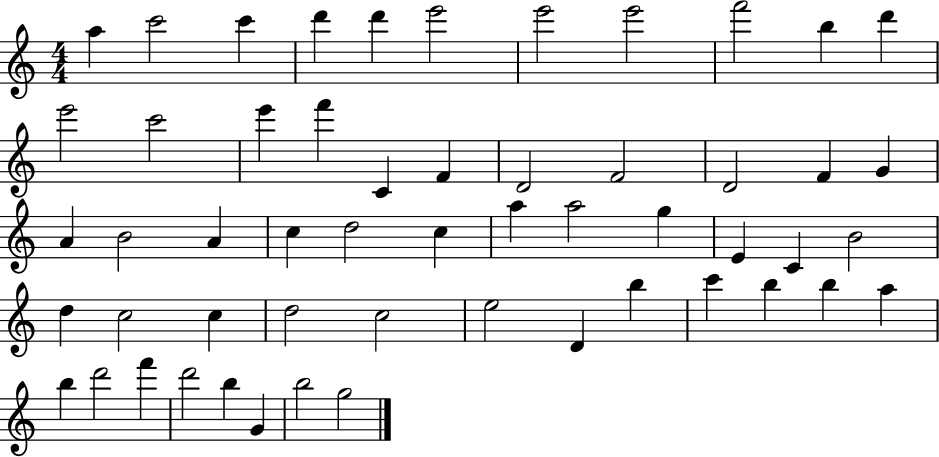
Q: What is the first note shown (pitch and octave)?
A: A5